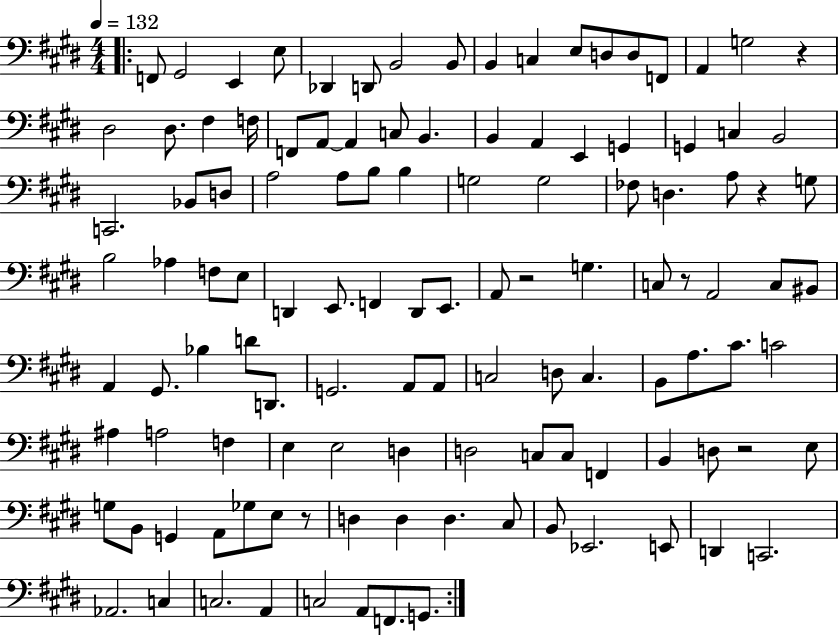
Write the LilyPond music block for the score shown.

{
  \clef bass
  \numericTimeSignature
  \time 4/4
  \key e \major
  \tempo 4 = 132
  \repeat volta 2 { \bar ".|:" f,8 gis,2 e,4 e8 | des,4 d,8 b,2 b,8 | b,4 c4 e8 d8 d8 f,8 | a,4 g2 r4 | \break dis2 dis8. fis4 f16 | f,8 a,8~ a,4 c8 b,4. | b,4 a,4 e,4 g,4 | g,4 c4 b,2 | \break c,2. bes,8 d8 | a2 a8 b8 b4 | g2 g2 | fes8 d4. a8 r4 g8 | \break b2 aes4 f8 e8 | d,4 e,8. f,4 d,8 e,8. | a,8 r2 g4. | c8 r8 a,2 c8 bis,8 | \break a,4 gis,8. bes4 d'8 d,8. | g,2. a,8 a,8 | c2 d8 c4. | b,8 a8. cis'8. c'2 | \break ais4 a2 f4 | e4 e2 d4 | d2 c8 c8 f,4 | b,4 d8 r2 e8 | \break g8 b,8 g,4 a,8 ges8 e8 r8 | d4 d4 d4. cis8 | b,8 ees,2. e,8 | d,4 c,2. | \break aes,2. c4 | c2. a,4 | c2 a,8 f,8. g,8. | }
}